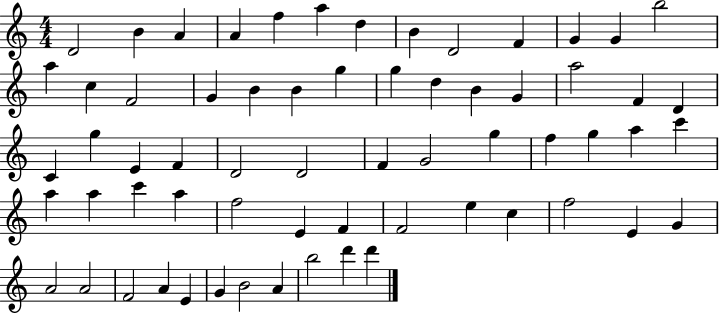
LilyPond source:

{
  \clef treble
  \numericTimeSignature
  \time 4/4
  \key c \major
  d'2 b'4 a'4 | a'4 f''4 a''4 d''4 | b'4 d'2 f'4 | g'4 g'4 b''2 | \break a''4 c''4 f'2 | g'4 b'4 b'4 g''4 | g''4 d''4 b'4 g'4 | a''2 f'4 d'4 | \break c'4 g''4 e'4 f'4 | d'2 d'2 | f'4 g'2 g''4 | f''4 g''4 a''4 c'''4 | \break a''4 a''4 c'''4 a''4 | f''2 e'4 f'4 | f'2 e''4 c''4 | f''2 e'4 g'4 | \break a'2 a'2 | f'2 a'4 e'4 | g'4 b'2 a'4 | b''2 d'''4 d'''4 | \break \bar "|."
}